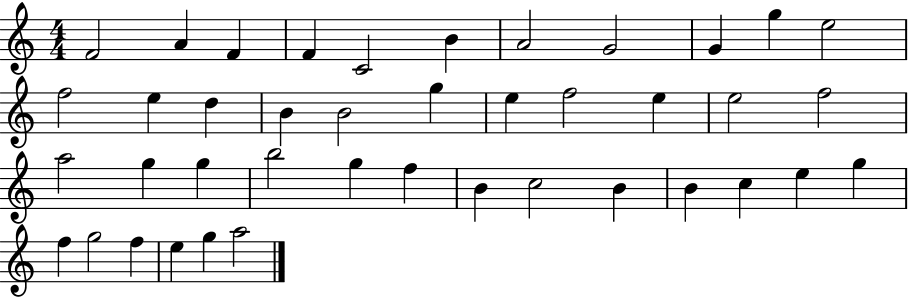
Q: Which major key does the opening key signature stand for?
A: C major